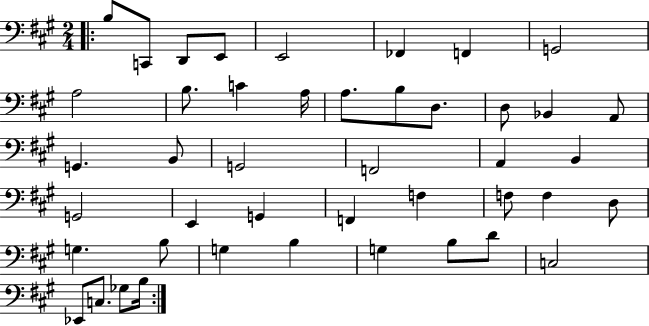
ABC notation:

X:1
T:
M:2/4
L:1/8
K:A clef=bass
|: B, =C,, D,, E,, | E,,4 | _F,,2 =F,,2 | =G,,4 |
A,4 | B,3/2 =C2 A,/2 | A,3/2 B, D,3/2 | D, _B,,2 A,, |
=G,,3 B,, | =G,,4 | =F,,4 | A,,2 B,,2 |
=G,,4 | E,,2 =G,,2 | =F,,2 =F,2 | =F, =F,2 D, |
=G,3 B, | =G,2 B,2 | =G,2 B, D | =C,4 |
_E,, =C,3/2 _G, B,/2 :|